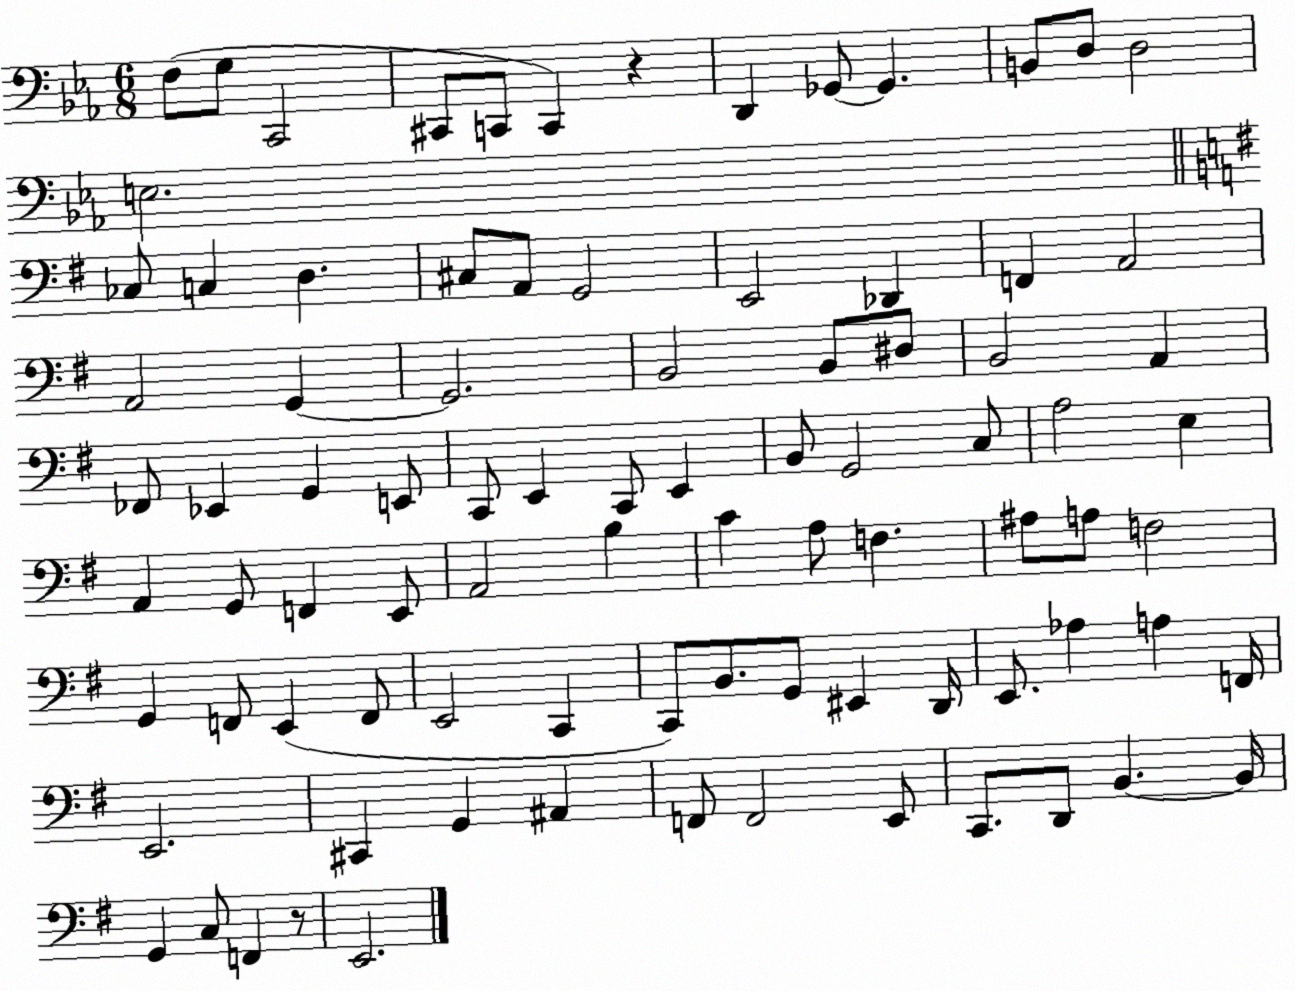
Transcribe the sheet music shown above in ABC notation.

X:1
T:
M:6/8
L:1/8
K:Eb clef=bass
(F, G, C,,4 | ^C,, =C,, =C,,2) z2 | D,,2 _G,,- _G,,3 | =B,, D, D,4 |
=E,6 ||
K:G clef=bass
_C, =C,2 D,3 | ^C, A,, G,,4 | E,,4 _D,,2 | =F,,2 A,,4 |
A,,4 G,,2- | G,,6 | B,,4 B,, ^D, | B,,4 A,,2 |
_F,, _E,,2 G,,2 =E,, | C,, E,,2 C,, E,,2 | B,, G,,4 C, | A,4 E,2 |
A,,2 G,, =F,,2 E,, | A,,4 B,2 | C2 A, =F,3 | ^A, =A, =F,4 |
G,,2 =F,, (E,,2 =F,, | E,,4 C,,2 | C,,) B,,3/2 G,, ^E,,2 D,,/2 | E,,3/2 _A,2 =A,2 =F,,/2 |
E,,6 | ^C,,2 G,,2 ^A,,2 | =F,, =F,,4 E,, | C,,3/2 D,, B,,3- B,,/2 |
G,,2 C, =F,,2 z | E,,6 |]